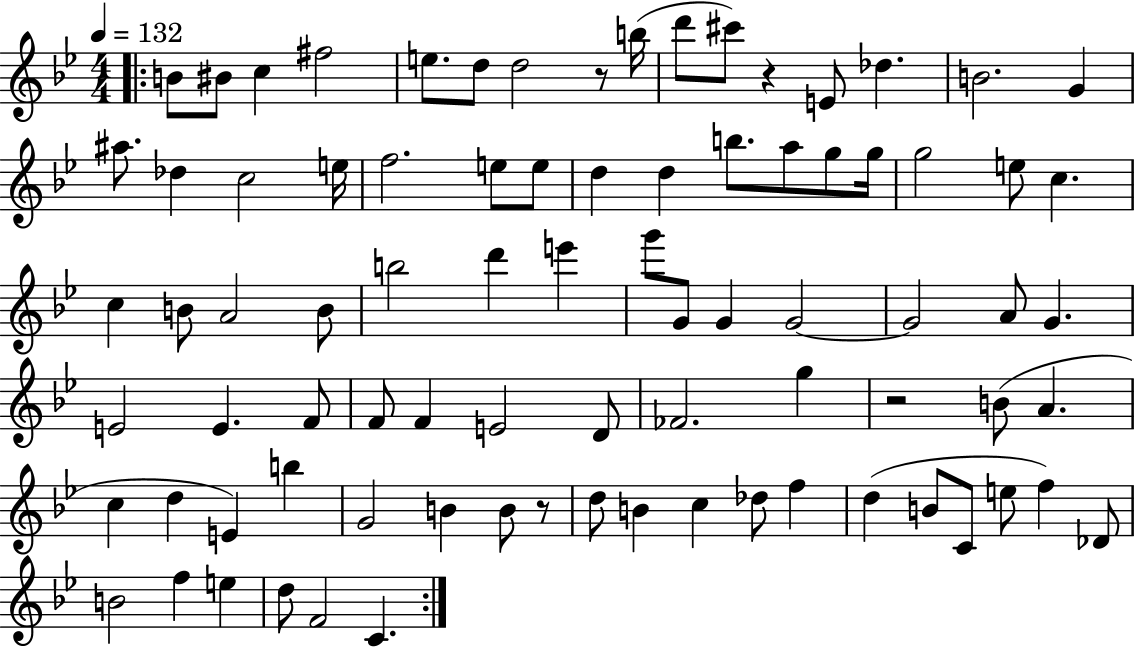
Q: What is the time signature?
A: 4/4